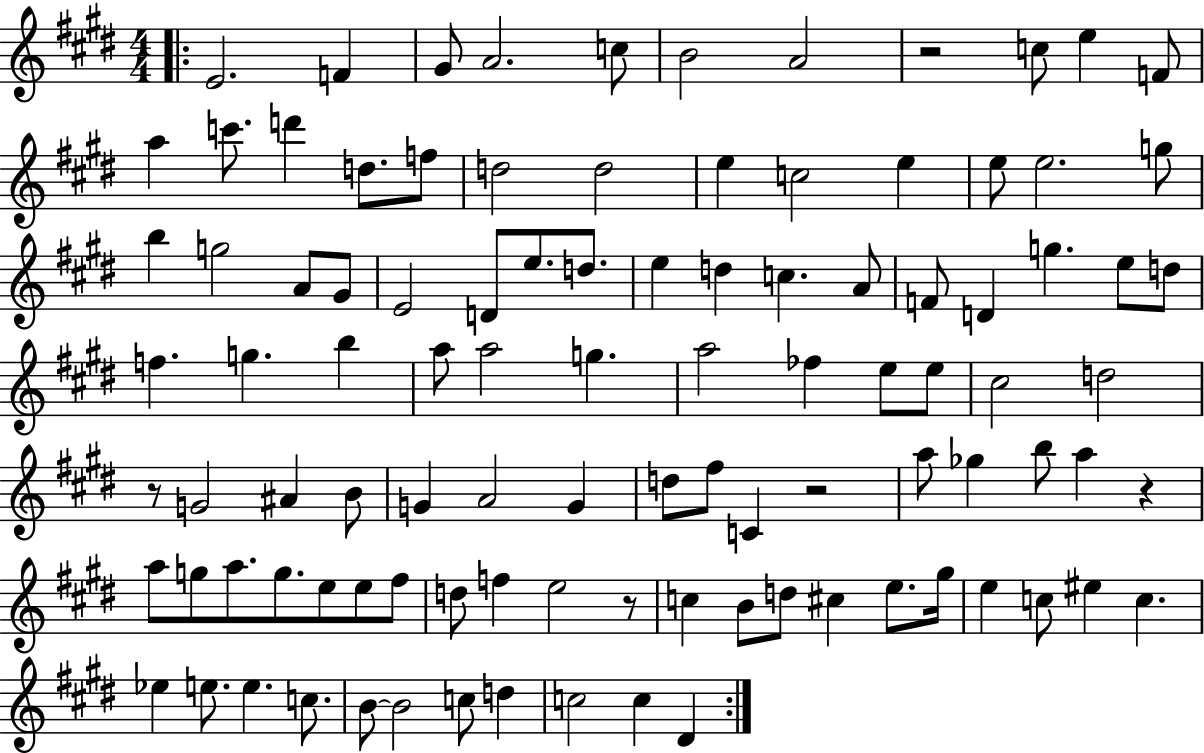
E4/h. F4/q G#4/e A4/h. C5/e B4/h A4/h R/h C5/e E5/q F4/e A5/q C6/e. D6/q D5/e. F5/e D5/h D5/h E5/q C5/h E5/q E5/e E5/h. G5/e B5/q G5/h A4/e G#4/e E4/h D4/e E5/e. D5/e. E5/q D5/q C5/q. A4/e F4/e D4/q G5/q. E5/e D5/e F5/q. G5/q. B5/q A5/e A5/h G5/q. A5/h Fb5/q E5/e E5/e C#5/h D5/h R/e G4/h A#4/q B4/e G4/q A4/h G4/q D5/e F#5/e C4/q R/h A5/e Gb5/q B5/e A5/q R/q A5/e G5/e A5/e. G5/e. E5/e E5/e F#5/e D5/e F5/q E5/h R/e C5/q B4/e D5/e C#5/q E5/e. G#5/s E5/q C5/e E#5/q C5/q. Eb5/q E5/e. E5/q. C5/e. B4/e B4/h C5/e D5/q C5/h C5/q D#4/q